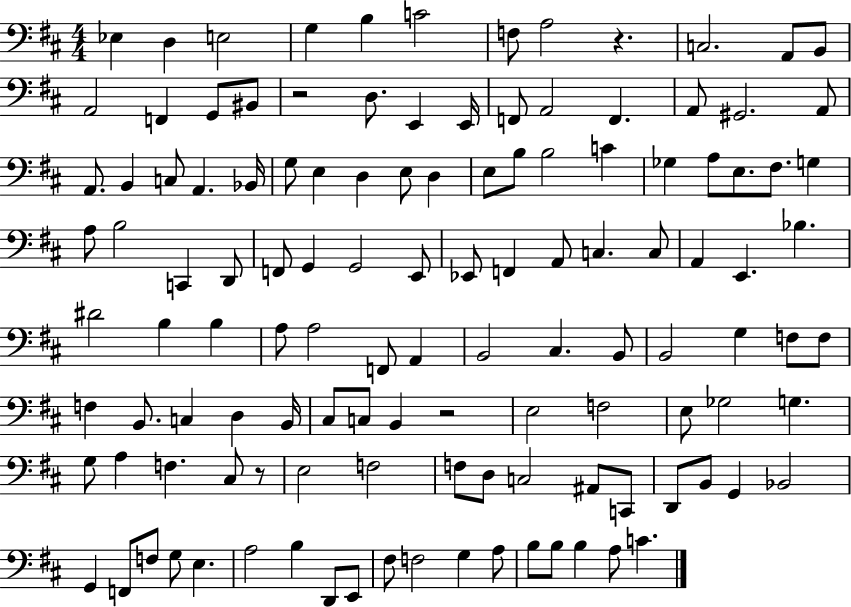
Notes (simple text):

Eb3/q D3/q E3/h G3/q B3/q C4/h F3/e A3/h R/q. C3/h. A2/e B2/e A2/h F2/q G2/e B#2/e R/h D3/e. E2/q E2/s F2/e A2/h F2/q. A2/e G#2/h. A2/e A2/e. B2/q C3/e A2/q. Bb2/s G3/e E3/q D3/q E3/e D3/q E3/e B3/e B3/h C4/q Gb3/q A3/e E3/e. F#3/e. G3/q A3/e B3/h C2/q D2/e F2/e G2/q G2/h E2/e Eb2/e F2/q A2/e C3/q. C3/e A2/q E2/q. Bb3/q. D#4/h B3/q B3/q A3/e A3/h F2/e A2/q B2/h C#3/q. B2/e B2/h G3/q F3/e F3/e F3/q B2/e. C3/q D3/q B2/s C#3/e C3/e B2/q R/h E3/h F3/h E3/e Gb3/h G3/q. G3/e A3/q F3/q. C#3/e R/e E3/h F3/h F3/e D3/e C3/h A#2/e C2/e D2/e B2/e G2/q Bb2/h G2/q F2/e F3/e G3/e E3/q. A3/h B3/q D2/e E2/e F#3/e F3/h G3/q A3/e B3/e B3/e B3/q A3/e C4/q.